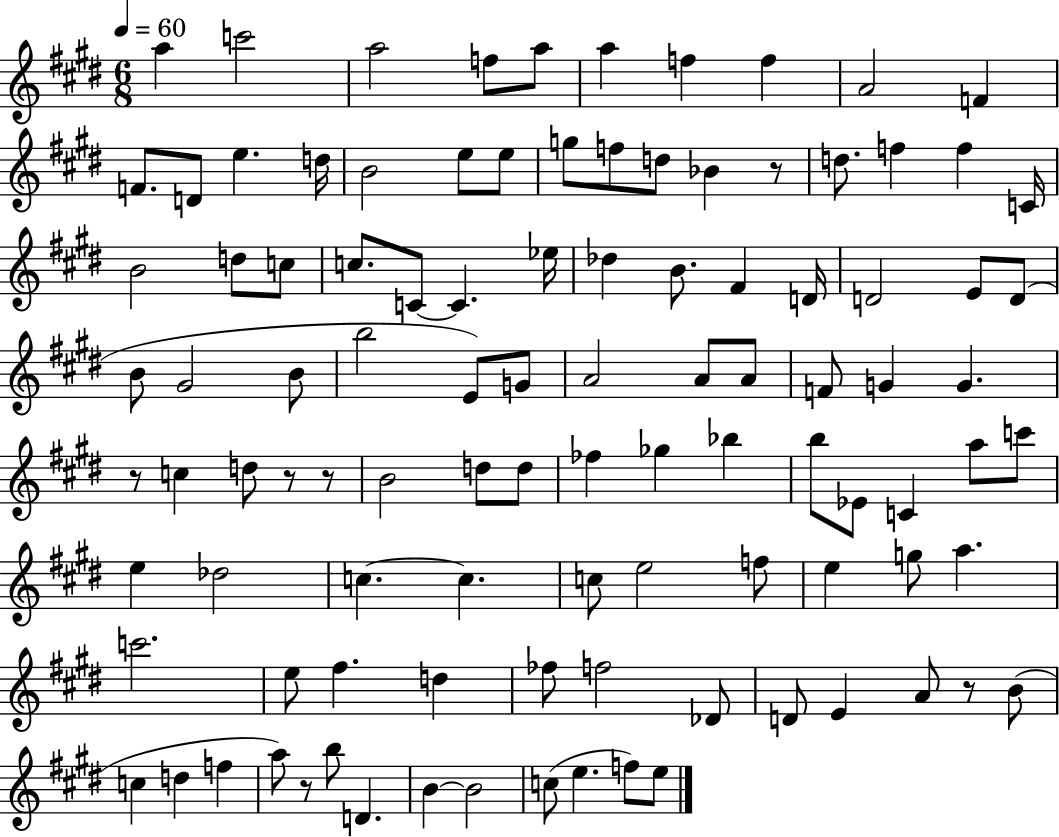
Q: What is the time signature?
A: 6/8